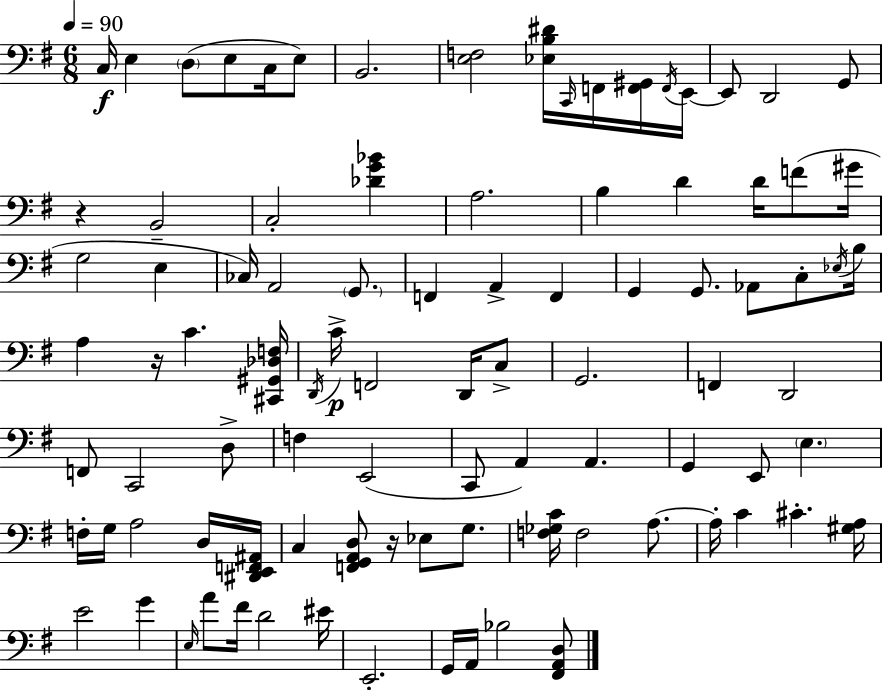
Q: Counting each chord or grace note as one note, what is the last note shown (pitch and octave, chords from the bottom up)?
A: [F#2,A2,D3]